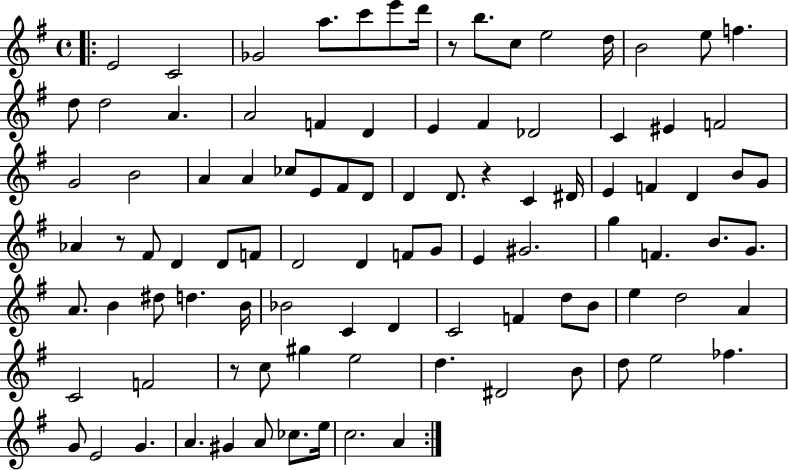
{
  \clef treble
  \time 4/4
  \defaultTimeSignature
  \key g \major
  \repeat volta 2 { \bar ".|:" e'2 c'2 | ges'2 a''8. c'''8 e'''8 d'''16 | r8 b''8. c''8 e''2 d''16 | b'2 e''8 f''4. | \break d''8 d''2 a'4. | a'2 f'4 d'4 | e'4 fis'4 des'2 | c'4 eis'4 f'2 | \break g'2 b'2 | a'4 a'4 ces''8 e'8 fis'8 d'8 | d'4 d'8. r4 c'4 dis'16 | e'4 f'4 d'4 b'8 g'8 | \break aes'4 r8 fis'8 d'4 d'8 f'8 | d'2 d'4 f'8 g'8 | e'4 gis'2. | g''4 f'4. b'8. g'8. | \break a'8. b'4 dis''8 d''4. b'16 | bes'2 c'4 d'4 | c'2 f'4 d''8 b'8 | e''4 d''2 a'4 | \break c'2 f'2 | r8 c''8 gis''4 e''2 | d''4. dis'2 b'8 | d''8 e''2 fes''4. | \break g'8 e'2 g'4. | a'4. gis'4 a'8 ces''8. e''16 | c''2. a'4 | }
}